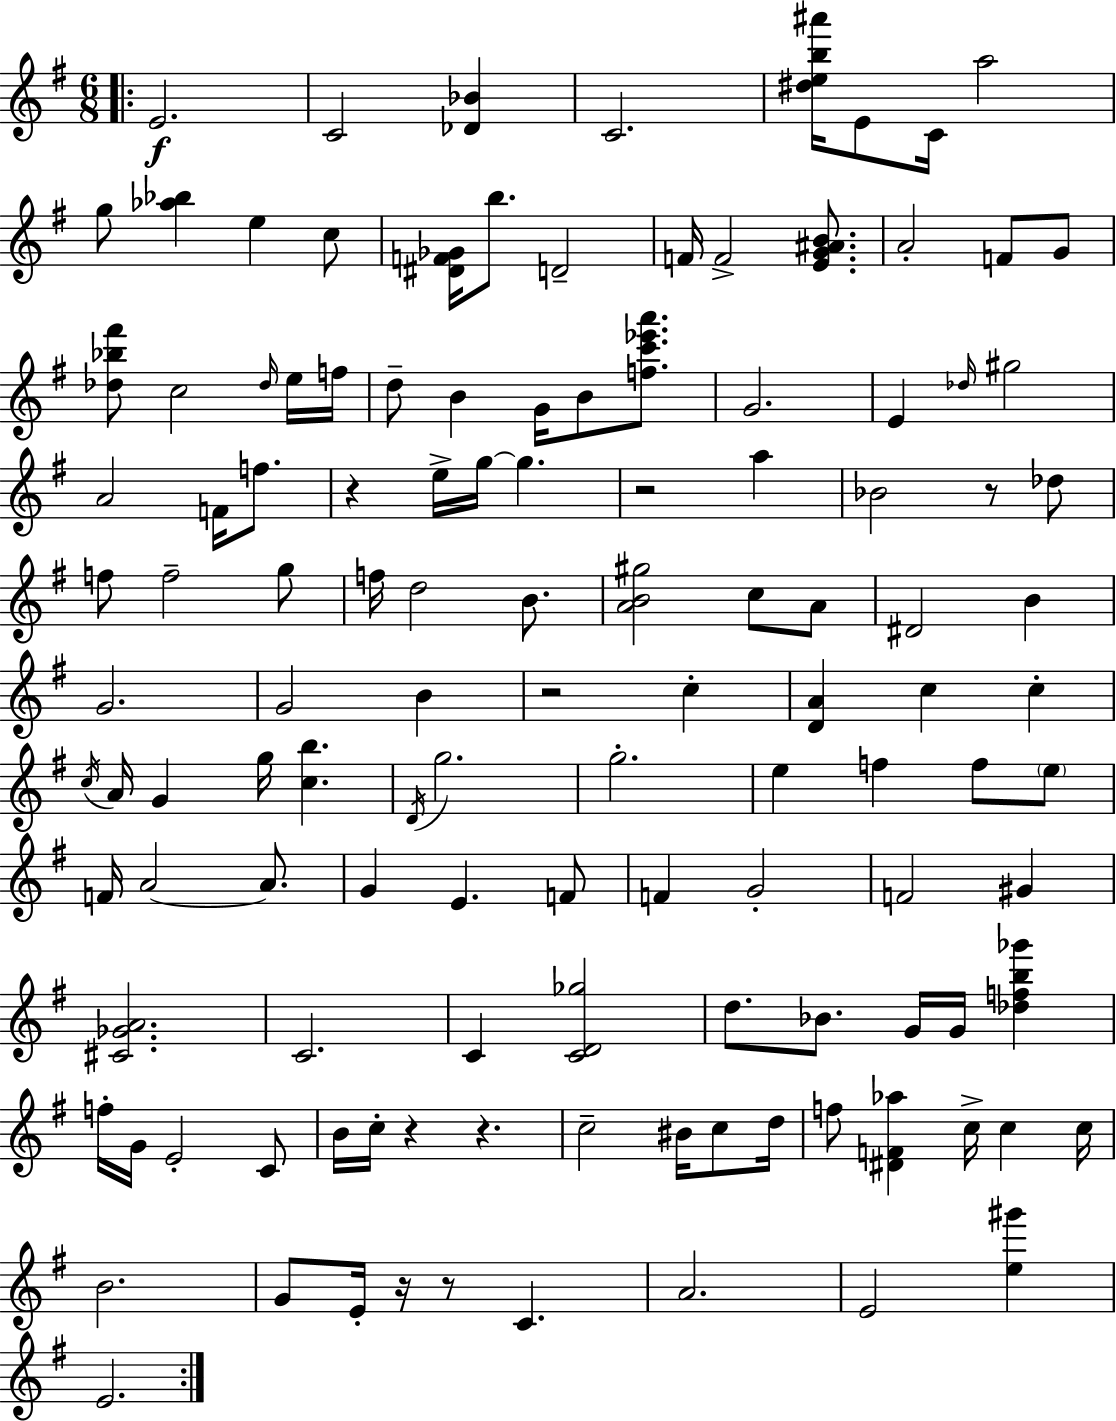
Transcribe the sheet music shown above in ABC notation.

X:1
T:
M:6/8
L:1/8
K:Em
|: !f!E6 | C4 [_D_B]2 | C6 | [^deb^a']/2 E C/2 =a4 |
g [_a_b]2 e2 c | [^D=F_G]/2 b3/2 !tenuto!=D4 | =F/2 !accent!=F4 [EG^AB]3/2 | .A4 =F G |
[_d_bf'] c4 {_d/2} e/2 =f/2 | !tenuto!d B2 G/2 B [=fc'_e'a']3/2 | G6 | E2 {_d/2} ^g4 |
A4 =F/2 =f3/2 | z2 !accent!e/2 g/2- g3 | z4 a2 | _B4 z _d |
=f !tenuto!=f4 g | =f/2 d4 B3/2 | [AB^g]4 c A | ^D4 B2 |
G6 | G4 B2 | z4 .c2 | [DA]2 c2 .c2 |
{/c/2} A/2 G2 g/2 [cb]3 | {/D/2} g6 | .g6 | e2 =f2 =f e |
=F/2 A4- A3/2 | G2 E3 =F | =F2 .G4 | =F4 ^G2 |
[^C_GA]6 | C6 | C2 [CD_g]4 | d3/2 _B3/2 G/2 G/2 [_d=f=b_g']2 |
.=f/2 G/2 .E4 C | B/2 .c/2 z2 z3 | !tenuto!c4 ^B/2 c d/2 | =f [^D=F_a]2 !accent!c/2 c2 c/2 |
B6 | G .E/2 z/2 z C3 | A6 | E4 [e^g']2 |
E6 :|